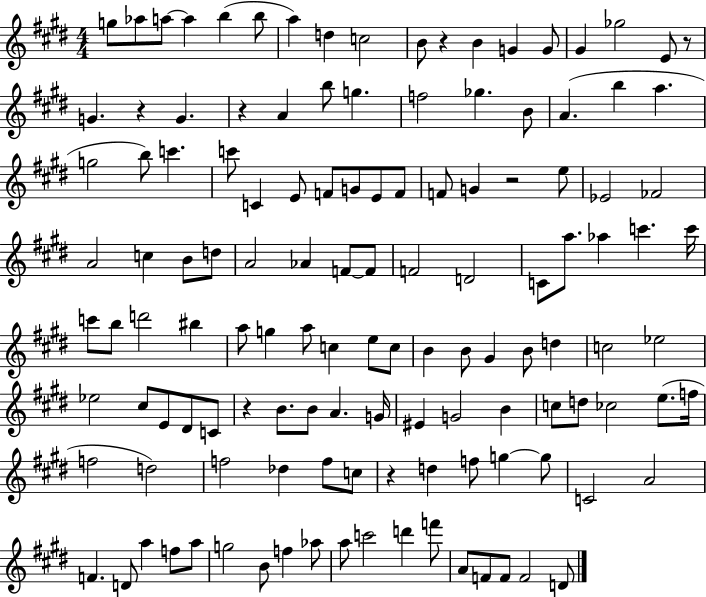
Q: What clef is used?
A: treble